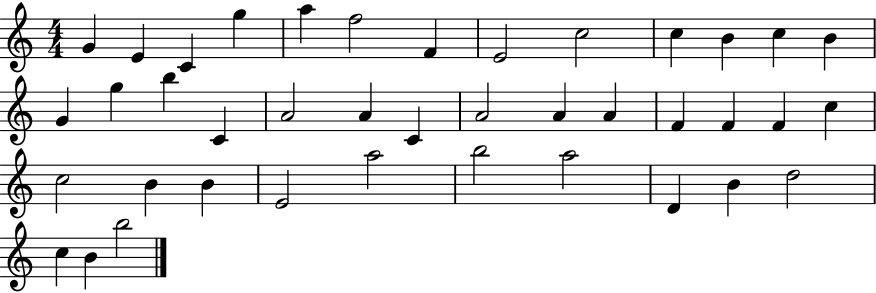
G4/q E4/q C4/q G5/q A5/q F5/h F4/q E4/h C5/h C5/q B4/q C5/q B4/q G4/q G5/q B5/q C4/q A4/h A4/q C4/q A4/h A4/q A4/q F4/q F4/q F4/q C5/q C5/h B4/q B4/q E4/h A5/h B5/h A5/h D4/q B4/q D5/h C5/q B4/q B5/h